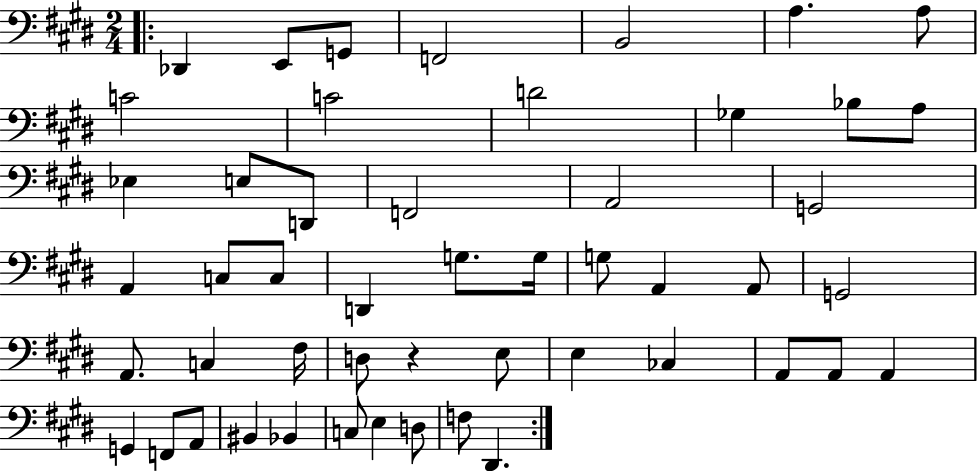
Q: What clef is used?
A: bass